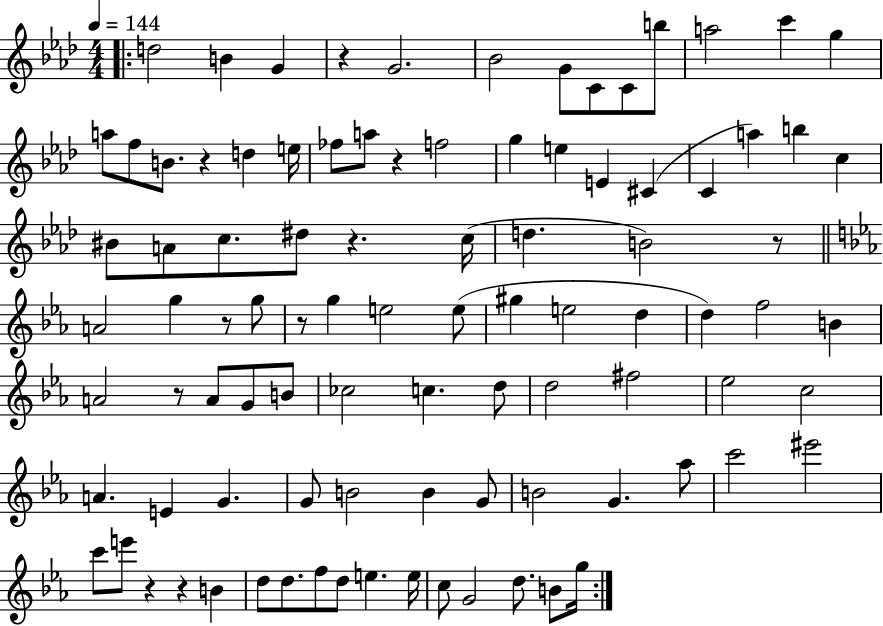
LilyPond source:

{
  \clef treble
  \numericTimeSignature
  \time 4/4
  \key aes \major
  \tempo 4 = 144
  \repeat volta 2 { \bar ".|:" d''2 b'4 g'4 | r4 g'2. | bes'2 g'8 c'8 c'8 b''8 | a''2 c'''4 g''4 | \break a''8 f''8 b'8. r4 d''4 e''16 | fes''8 a''8 r4 f''2 | g''4 e''4 e'4 cis'4( | c'4 a''4) b''4 c''4 | \break bis'8 a'8 c''8. dis''8 r4. c''16( | d''4. b'2) r8 | \bar "||" \break \key c \minor a'2 g''4 r8 g''8 | r8 g''4 e''2 e''8( | gis''4 e''2 d''4 | d''4) f''2 b'4 | \break a'2 r8 a'8 g'8 b'8 | ces''2 c''4. d''8 | d''2 fis''2 | ees''2 c''2 | \break a'4. e'4 g'4. | g'8 b'2 b'4 g'8 | b'2 g'4. aes''8 | c'''2 eis'''2 | \break c'''8 e'''8 r4 r4 b'4 | d''8 d''8. f''8 d''8 e''4. e''16 | c''8 g'2 d''8. b'8 g''16 | }
}